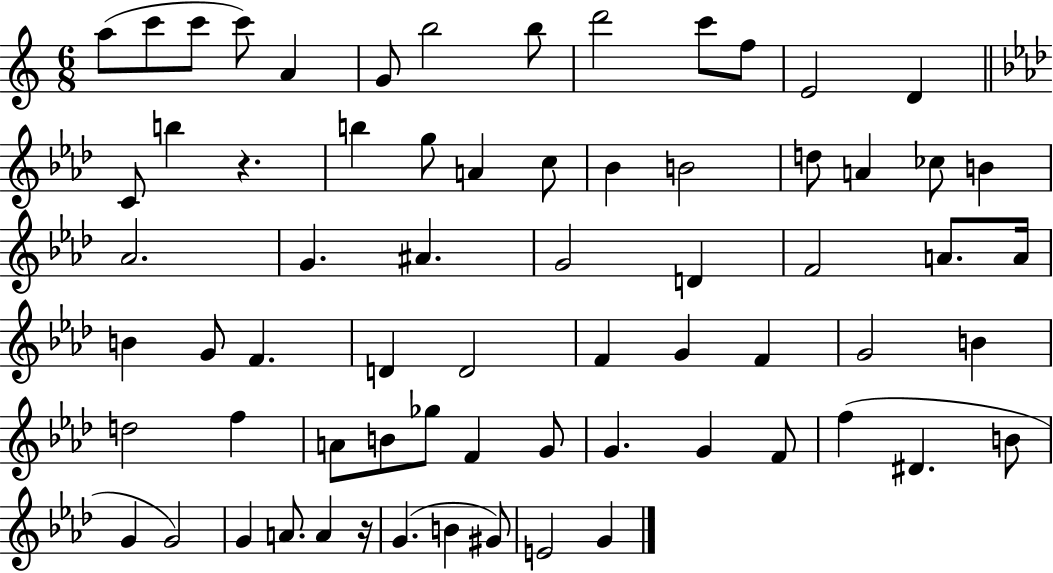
{
  \clef treble
  \numericTimeSignature
  \time 6/8
  \key c \major
  a''8( c'''8 c'''8 c'''8) a'4 | g'8 b''2 b''8 | d'''2 c'''8 f''8 | e'2 d'4 | \break \bar "||" \break \key aes \major c'8 b''4 r4. | b''4 g''8 a'4 c''8 | bes'4 b'2 | d''8 a'4 ces''8 b'4 | \break aes'2. | g'4. ais'4. | g'2 d'4 | f'2 a'8. a'16 | \break b'4 g'8 f'4. | d'4 d'2 | f'4 g'4 f'4 | g'2 b'4 | \break d''2 f''4 | a'8 b'8 ges''8 f'4 g'8 | g'4. g'4 f'8 | f''4( dis'4. b'8 | \break g'4 g'2) | g'4 a'8. a'4 r16 | g'4.( b'4 gis'8) | e'2 g'4 | \break \bar "|."
}